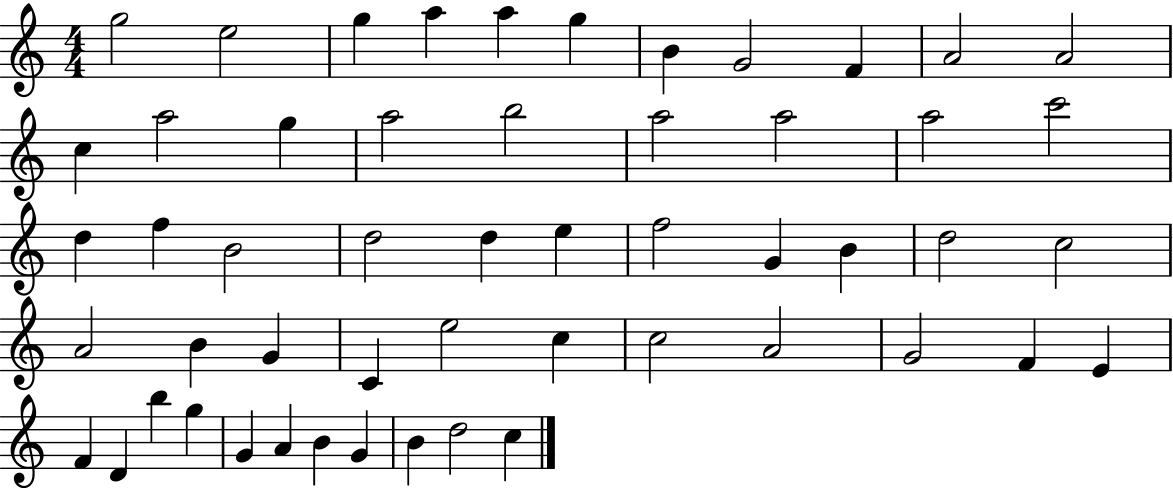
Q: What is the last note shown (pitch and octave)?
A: C5